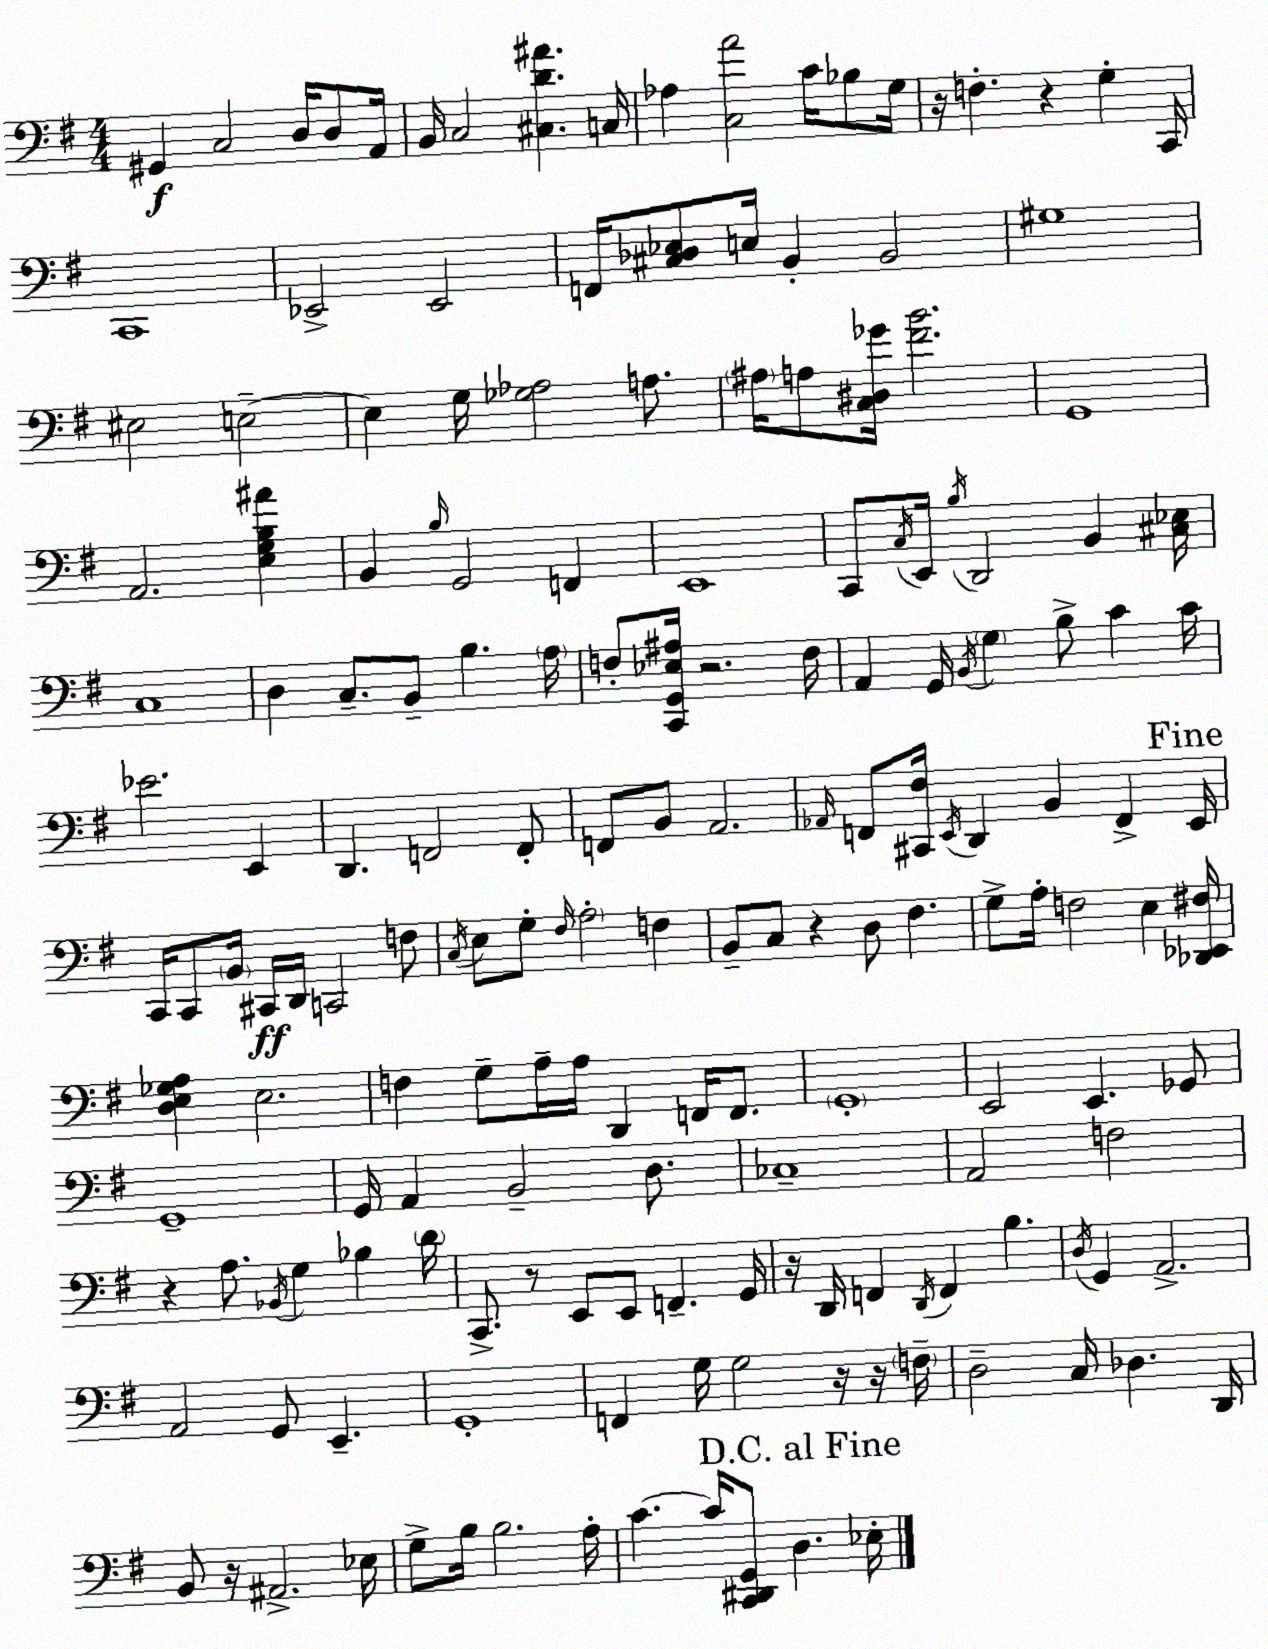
X:1
T:
M:4/4
L:1/8
K:G clef=bass
!f!^G,,2 C,4 D,/2 D, A,,/2 | B,,/2 C,4 [^C,D^A]3 =C,/2 | _A,2 [C,=A]4 C/2 _B, G,/2 | z/2 .=F,3 z2 .G,2 C,,/2 |
C,,8 | !accent!_E,,4 _E,,4 | =F,,/2 [^C,_D,_E,] =E,/2 .B,,2 B,,4 | ^G,8 |
^E,4 !tenuto!=E,4- | E,2 G,/2 [_G,_A,]4 =A,3/2 | ^A,/2 =A, [C,^D,_G]/2 [FB]6 | G,,8 |
A,,6 [E,G,B,^A]2 | B,,2 {B,/2} G,,4 =F,,2 | E,,8 | C,, {/C,/2} E,,/2 {/B,/2} D,,4 B,,2 [^C,_E,]/2 |
C,8 | D,2 !tenuto!C,3/2 !tenuto!B,, B,3 A,/2 | .=F, [C,,G,,_E,^A,]/2 z6 =F,/2 | A,,2 G,,/2 {/B,,/2} G,2 !accent!B, C2 C/2 |
_E6 =E,,2 | D,,3 =F,,4 .=F,, | =F,, B,, A,,6 | {_A,,/2} =F,, [^C,,^F,]/2 {/E,,/2} D,,2 B,,2 !accent!=F,,2 E,,/2 "^Fine"|
C,,/2 C,, B,,/2 !ff!^C,,/2 D,,/2 =C,,4 =F, | {/C,/2} E, .G, {F,/2} .A,4 =F,2 | !tenuto!B,, C, z2 D, F,3 | !accent!G, .A,/2 =F,4 E,2 [_D,,_E,,^F,]/2 |
[D,E,_G,A,]2 E,6 | =F,2 !tenuto!G, !tenuto!A,/2 A,/2 D,,2 =F,,/2 =F,,3/2 | .G,,8 | E,,4 E,,3 _G,, |
!tenuto!G,,8 | G,,/2 A,,2 !tenuto!B,,4 D,3/2 | !tenuto!_C,8 | A,,4 =F,4 |
z2 A,3/2 {/_B,,/2} G,2 _B,2 D/2 | !accent!C,,3/2 z E,, E,, !tenuto!=F,,3 G,,/2 | z/2 D,,/2 =F,,2 {/D,,/2} =F,,2 B,3 | {/D,/2} G,,2 !accent!A,,6 |
A,,4 G,, !tenuto!E,,3 | .G,,8 | =F,,2 G,/2 G,4 z/2 z/2 !tenuto!=F,/2 | !tenuto!D,4 C,/2 _D,3 =D,,/2 |
B,, z/2 !accent!^A,,6 _E,/2 | !accent!G, B,/2 B,6 .A,/2 | C3- C/2 [C,,^D,,G,,] =D,3 ._E,/2 "^D.C. al Fine"|]